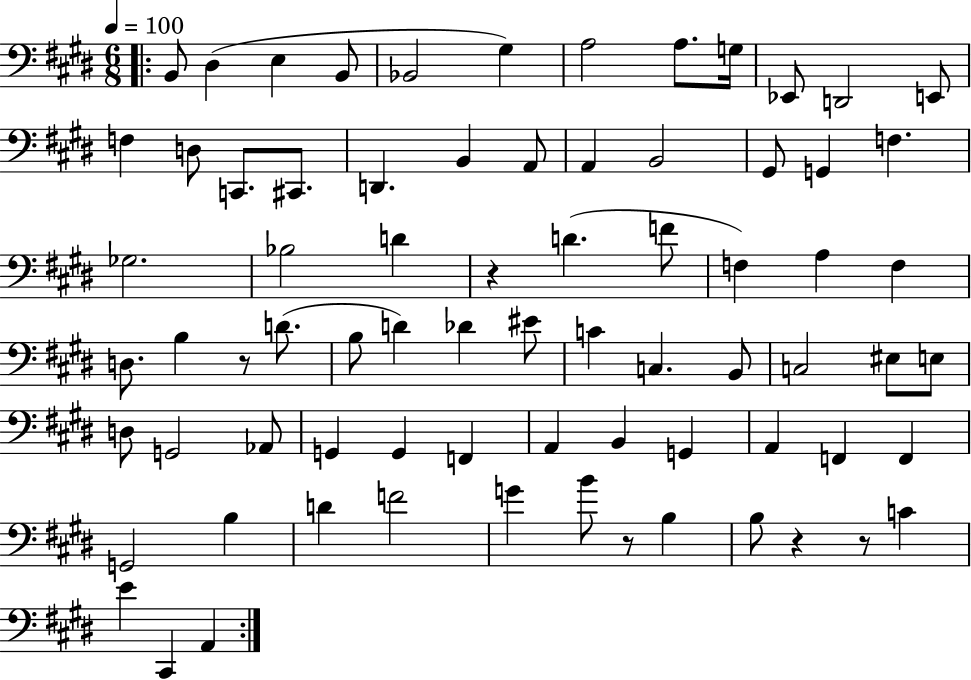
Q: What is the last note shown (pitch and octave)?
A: A2